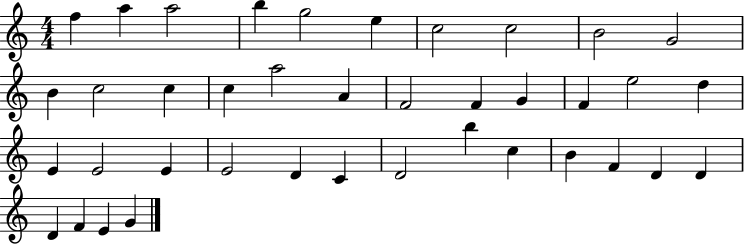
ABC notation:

X:1
T:
M:4/4
L:1/8
K:C
f2 a2 a4 | b2 g4 e2 | c4 c4 | B4 G4 |
B2 c4 c2 | c2 a4 A2 | F4 F2 G2 | F2 e4 d2 |
E2 E4 E2 | E4 D2 C2 | D4 b2 c2 | B2 F2 D2 D2 |
D2 F2 E2 G2 |]